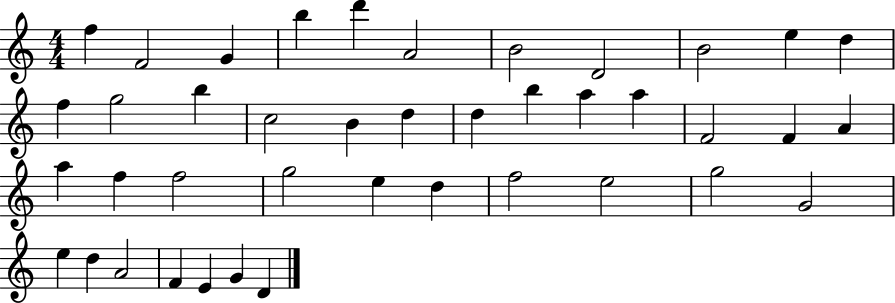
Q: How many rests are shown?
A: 0